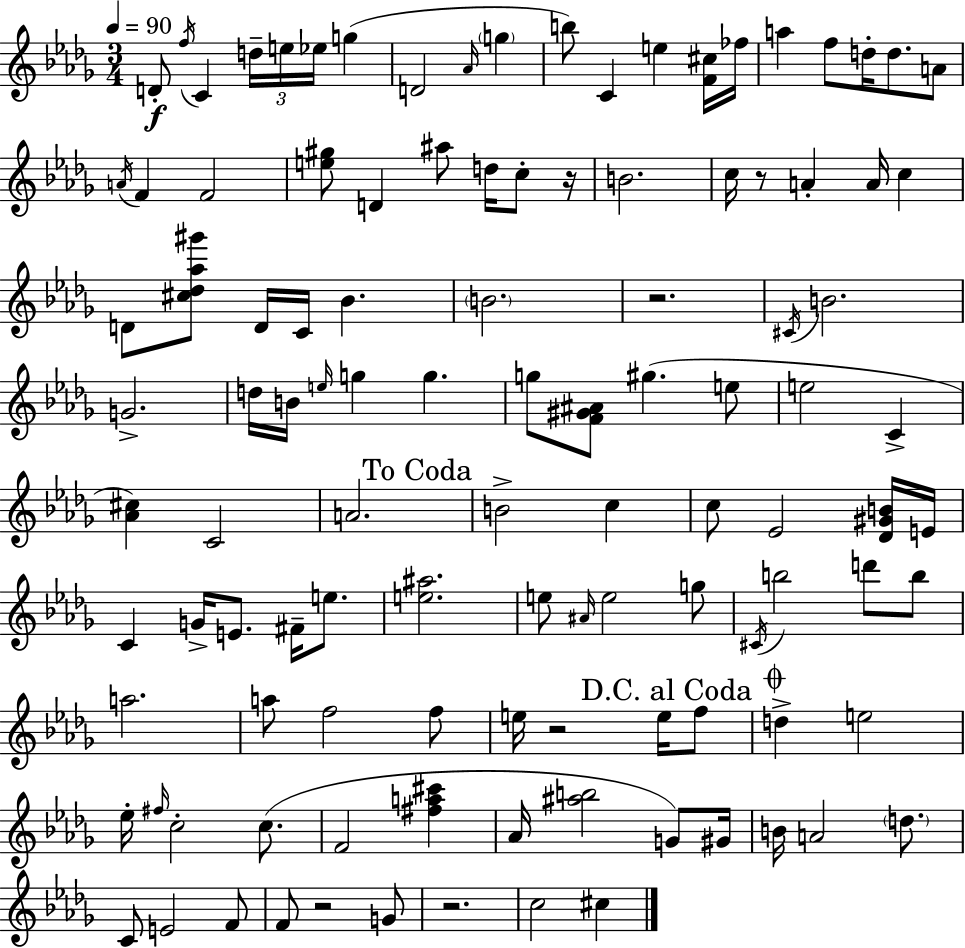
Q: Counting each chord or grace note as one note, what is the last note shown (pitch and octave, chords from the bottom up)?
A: C#5